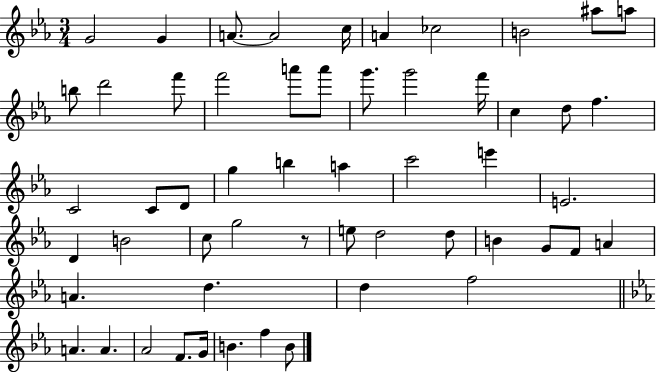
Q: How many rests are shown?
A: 1